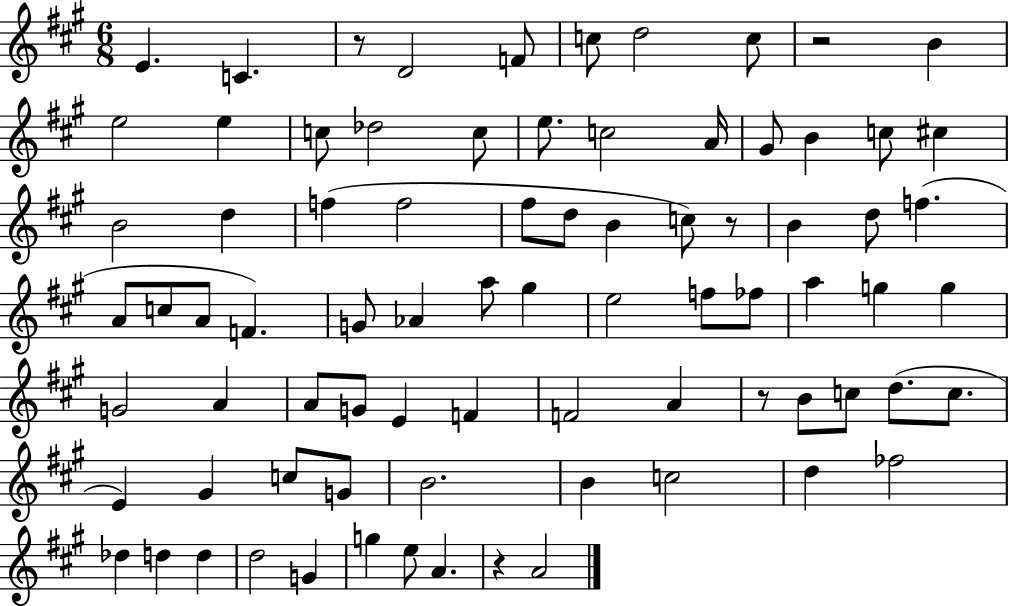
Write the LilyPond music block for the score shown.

{
  \clef treble
  \numericTimeSignature
  \time 6/8
  \key a \major
  e'4. c'4. | r8 d'2 f'8 | c''8 d''2 c''8 | r2 b'4 | \break e''2 e''4 | c''8 des''2 c''8 | e''8. c''2 a'16 | gis'8 b'4 c''8 cis''4 | \break b'2 d''4 | f''4( f''2 | fis''8 d''8 b'4 c''8) r8 | b'4 d''8 f''4.( | \break a'8 c''8 a'8 f'4.) | g'8 aes'4 a''8 gis''4 | e''2 f''8 fes''8 | a''4 g''4 g''4 | \break g'2 a'4 | a'8 g'8 e'4 f'4 | f'2 a'4 | r8 b'8 c''8 d''8.( c''8. | \break e'4) gis'4 c''8 g'8 | b'2. | b'4 c''2 | d''4 fes''2 | \break des''4 d''4 d''4 | d''2 g'4 | g''4 e''8 a'4. | r4 a'2 | \break \bar "|."
}